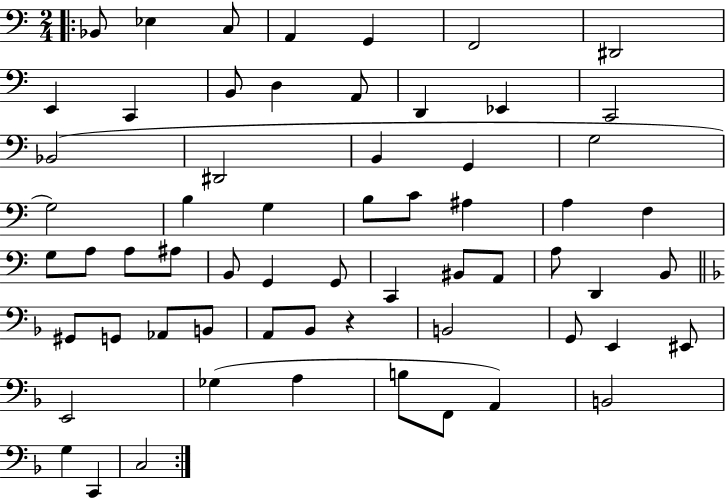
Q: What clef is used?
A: bass